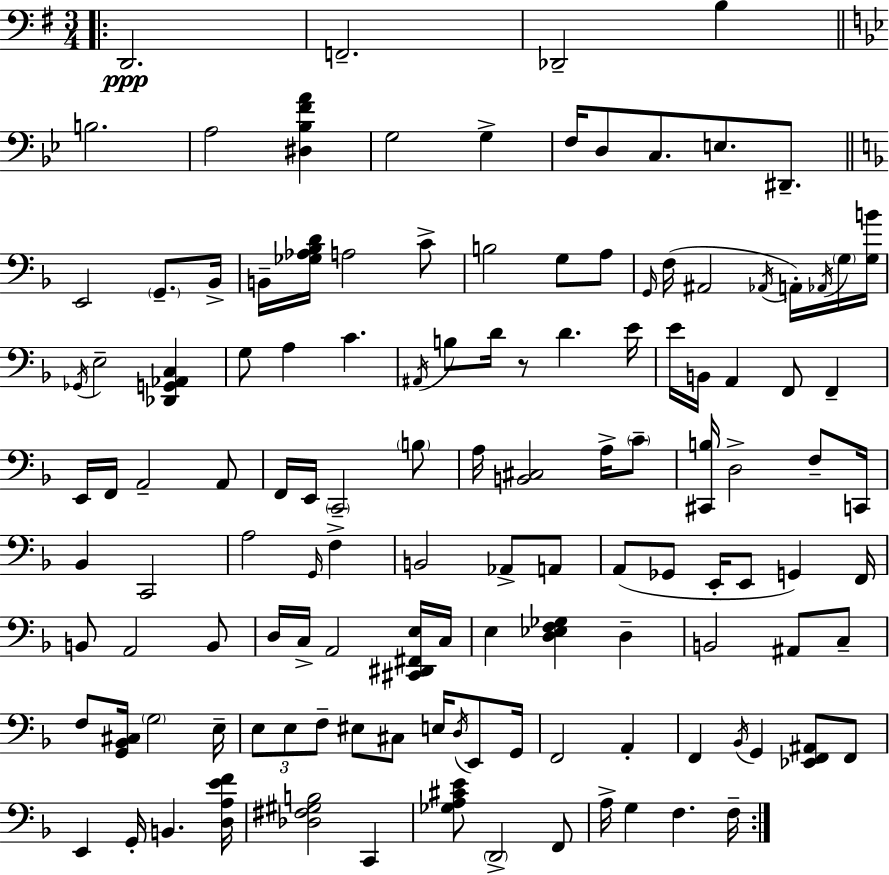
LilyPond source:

{
  \clef bass
  \numericTimeSignature
  \time 3/4
  \key e \minor
  \repeat volta 2 { \bar ".|:" d,2.\ppp | f,2.-- | des,2-- b4 | \bar "||" \break \key g \minor b2. | a2 <dis bes f' a'>4 | g2 g4-> | f16 d8 c8. e8. dis,8.-- | \break \bar "||" \break \key f \major e,2 \parenthesize g,8.-- bes,16-> | b,16-- <ges aes bes d'>16 a2 c'8-> | b2 g8 a8 | \grace { g,16 } f16( ais,2 \acciaccatura { aes,16 } a,16-.) \acciaccatura { aes,16 } \parenthesize g16 <g b'>16 | \break \acciaccatura { ges,16 } e2-- <des, g, aes, c>4 | g8 a4 c'4. | \acciaccatura { ais,16 } b8 d'16 r8 d'4. e'16 | e'16 b,16 a,4 f,8 f,4-- | \break e,16 f,16 a,2-- a,8 | f,16 e,16 \parenthesize c,2-- \parenthesize b8 | a16 <b, cis>2 a16-> \parenthesize c'8-- | <cis, b>16 d2-> f8-- c,16 | \break bes,4 c,2 | a2 \grace { g,16 } f4-> | b,2 aes,8-> a,8 | a,8( ges,8 e,16-. e,8 g,4) f,16 | \break b,8 a,2 b,8 | d16 c16-> a,2 <cis, dis, fis, e>16 c16 | e4 <d ees f ges>4 d4-- | b,2 ais,8 c8-- | \break f8 <g, bes, cis>16 \parenthesize g2 e16-- | \tuplet 3/2 { e8 e8 f8-- } eis8 cis8 e16 \acciaccatura { d16 } e,8 g,16 | f,2 a,4-. | f,4 \acciaccatura { bes,16 } g,4 <ees, f, ais,>8 f,8 | \break e,4 g,16-. b,4. <d a e' f'>16 | <des fis gis b>2 c,4 | <ges a cis' e'>8 \parenthesize d,2-> f,8 | a16-> g4 f4. f16-- | \break }
}